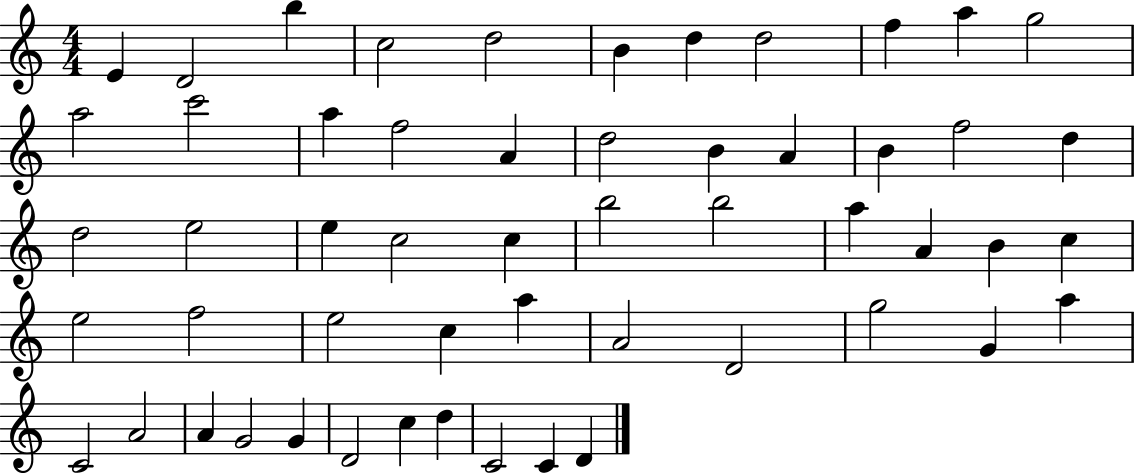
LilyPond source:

{
  \clef treble
  \numericTimeSignature
  \time 4/4
  \key c \major
  e'4 d'2 b''4 | c''2 d''2 | b'4 d''4 d''2 | f''4 a''4 g''2 | \break a''2 c'''2 | a''4 f''2 a'4 | d''2 b'4 a'4 | b'4 f''2 d''4 | \break d''2 e''2 | e''4 c''2 c''4 | b''2 b''2 | a''4 a'4 b'4 c''4 | \break e''2 f''2 | e''2 c''4 a''4 | a'2 d'2 | g''2 g'4 a''4 | \break c'2 a'2 | a'4 g'2 g'4 | d'2 c''4 d''4 | c'2 c'4 d'4 | \break \bar "|."
}